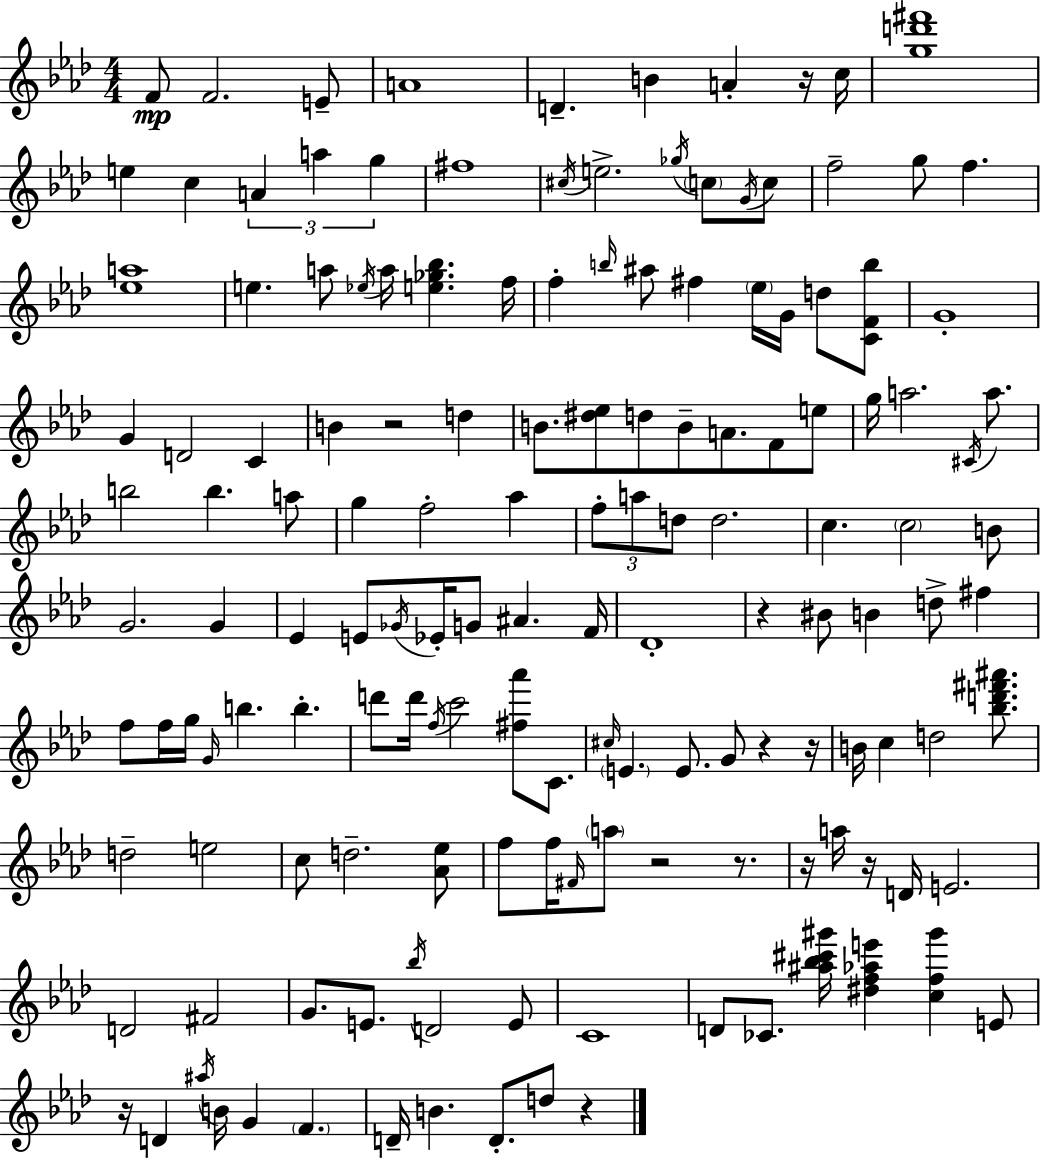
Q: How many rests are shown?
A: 11